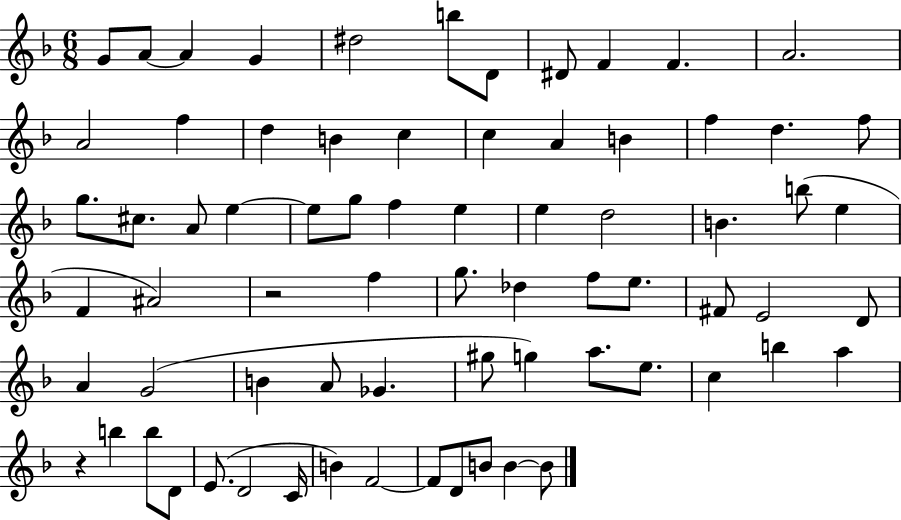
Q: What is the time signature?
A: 6/8